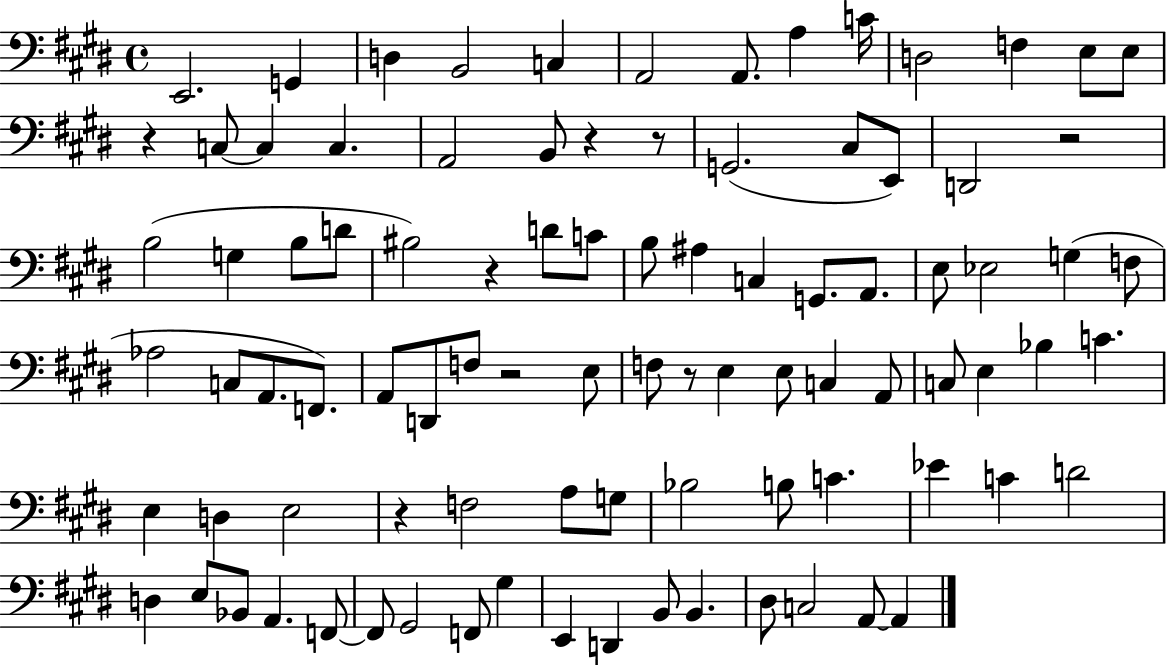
{
  \clef bass
  \time 4/4
  \defaultTimeSignature
  \key e \major
  e,2. g,4 | d4 b,2 c4 | a,2 a,8. a4 c'16 | d2 f4 e8 e8 | \break r4 c8~ c4 c4. | a,2 b,8 r4 r8 | g,2.( cis8 e,8) | d,2 r2 | \break b2( g4 b8 d'8 | bis2) r4 d'8 c'8 | b8 ais4 c4 g,8. a,8. | e8 ees2 g4( f8 | \break aes2 c8 a,8. f,8.) | a,8 d,8 f8 r2 e8 | f8 r8 e4 e8 c4 a,8 | c8 e4 bes4 c'4. | \break e4 d4 e2 | r4 f2 a8 g8 | bes2 b8 c'4. | ees'4 c'4 d'2 | \break d4 e8 bes,8 a,4. f,8~ | f,8 gis,2 f,8 gis4 | e,4 d,4 b,8 b,4. | dis8 c2 a,8~ a,4 | \break \bar "|."
}